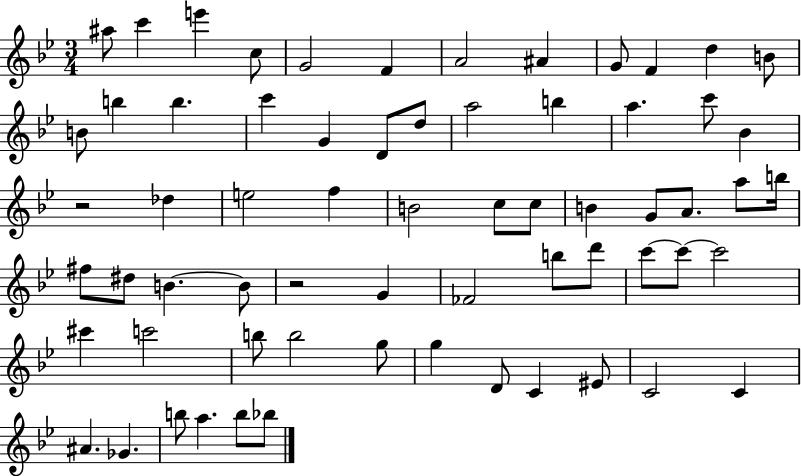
{
  \clef treble
  \numericTimeSignature
  \time 3/4
  \key bes \major
  ais''8 c'''4 e'''4 c''8 | g'2 f'4 | a'2 ais'4 | g'8 f'4 d''4 b'8 | \break b'8 b''4 b''4. | c'''4 g'4 d'8 d''8 | a''2 b''4 | a''4. c'''8 bes'4 | \break r2 des''4 | e''2 f''4 | b'2 c''8 c''8 | b'4 g'8 a'8. a''8 b''16 | \break fis''8 dis''8 b'4.~ b'8 | r2 g'4 | fes'2 b''8 d'''8 | c'''8~ c'''8~ c'''2 | \break cis'''4 c'''2 | b''8 b''2 g''8 | g''4 d'8 c'4 eis'8 | c'2 c'4 | \break ais'4. ges'4. | b''8 a''4. b''8 bes''8 | \bar "|."
}